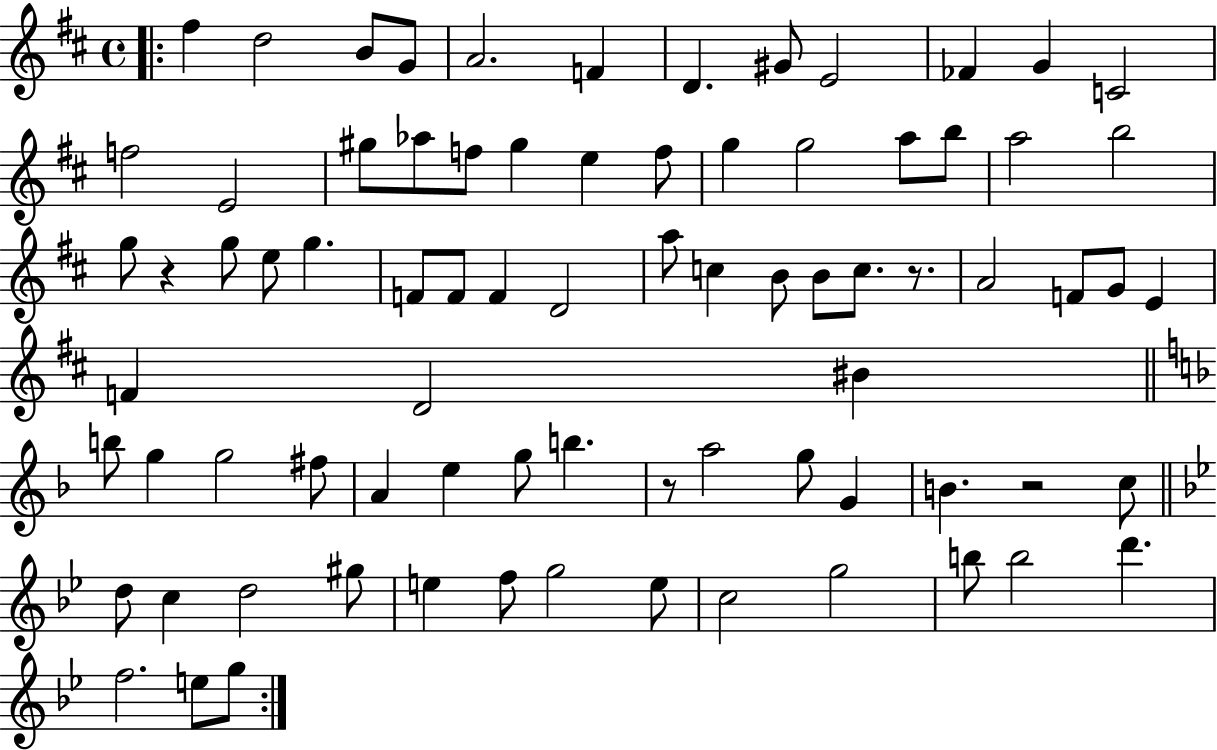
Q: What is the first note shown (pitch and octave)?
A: F#5